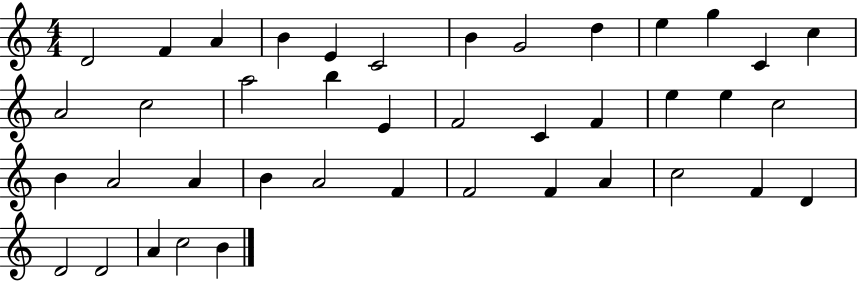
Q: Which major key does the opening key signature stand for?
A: C major